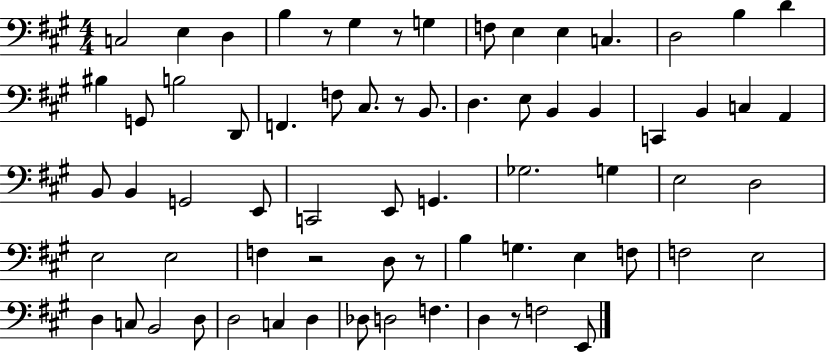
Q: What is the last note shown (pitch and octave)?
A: E2